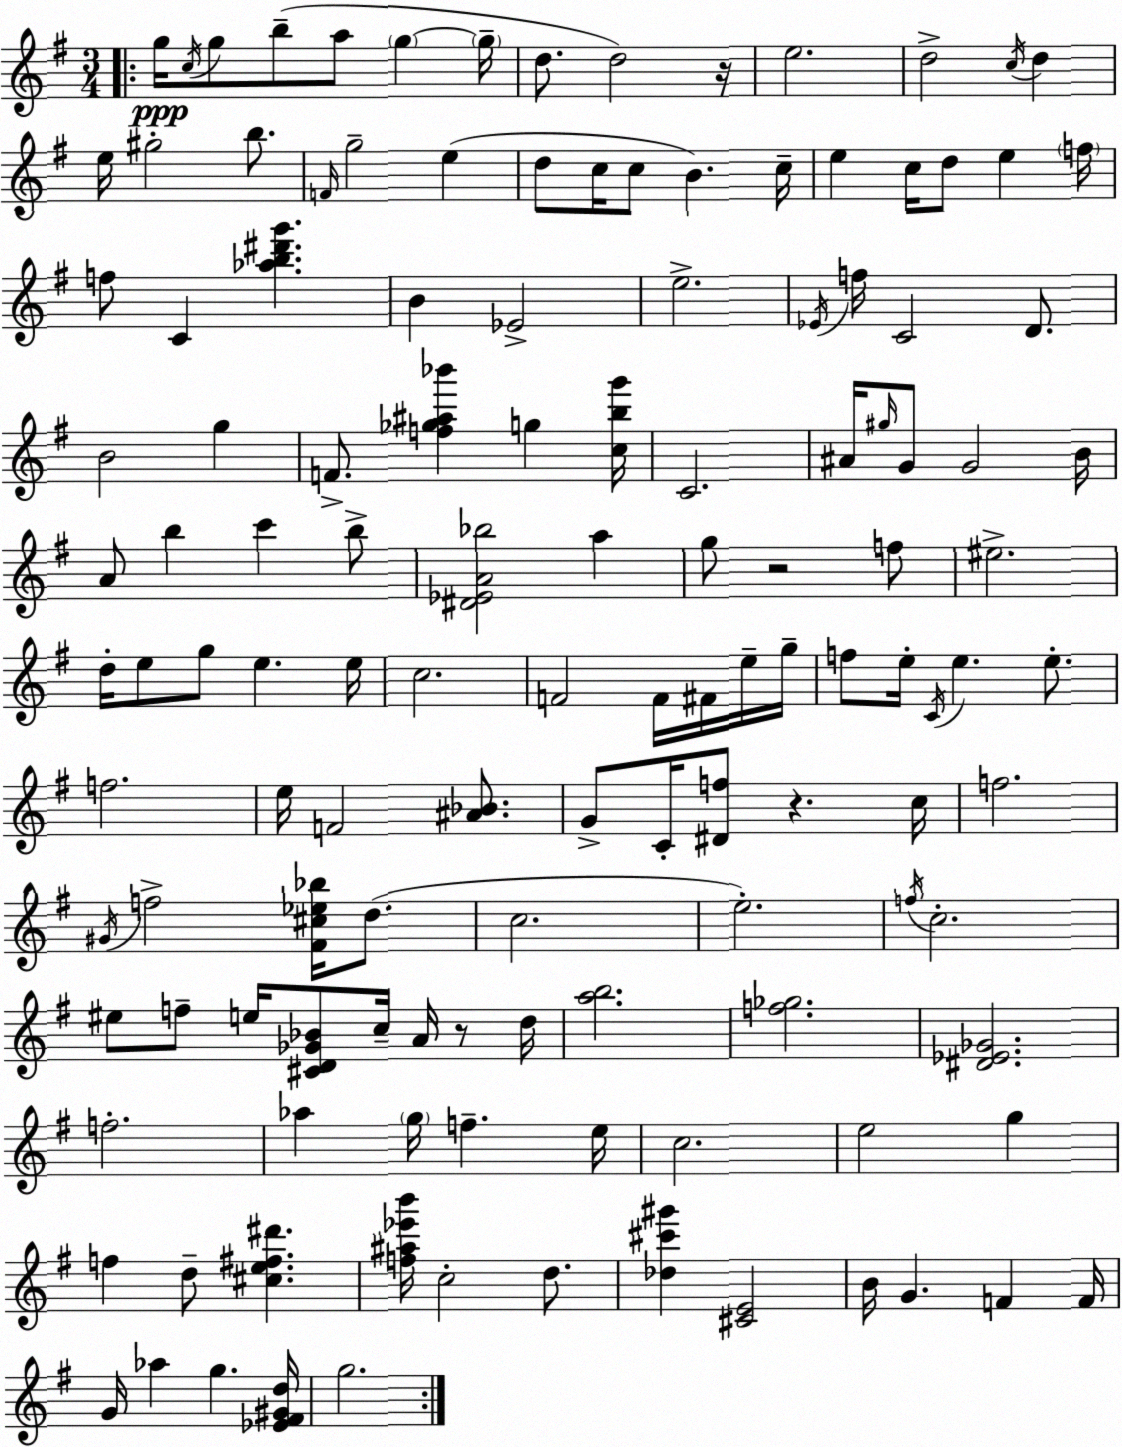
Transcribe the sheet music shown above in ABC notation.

X:1
T:
M:3/4
L:1/8
K:G
|: !ppp!g/2 {/c/2} g (!tenuto!b a g2- !tenuto!g/2 | d3/2 d4) z/2 | e6 | !accent!d4 {/c/2} d2 |
e/2 .^g4 b3/2 | {=F/2} !tenuto!g4 (e2 | d c/2 c B3) !tenuto!c/2 | e2 c/2 d e2 =f/2 |
=f C2 [_ab^d'g']3 | B2 !accent!_E4 | !accent!e6 | {/_E/2} =f/2 C4 D3/2 |
B4 g2 | !accent!=F3/2 [=f_g^a_b']2 =g2 [c=b=g']/2 | C6 | ^A/2 {^g/2} =G =G4 B/2 |
A b2 c'2 !accent!b | [^D_EA_b]4 a2 | g z4 =f | !accent!^e6 |
.d/2 e g e3 e/2 | c6 | =F4 =F/2 ^F/2 !tenuto!e/2 !tenuto!g/2 | =f .e/2 {/C/2} e3 .e3/2 |
=f6 | e/2 =F4 [^A_B]3/2 | !accent!G .C/2 [^D=f] z3 c/2 | =f6 |
{/^G/2} !accent!=f4 [^F^c_e_b]/2 (d3/2 | c6 | .e6) | {/=f/2} .c6 |
^e !tenuto!=f =e/2 [^CD_G_B] !tenuto!=c/2 A/2 z d/2 | [ab]6 | [=f_g]6 | [^D_E_G]6 |
.=f6 | _a2 g/2 !tenuto!=f3 e/2 | c6 | e4 g2 |
=f2 !tenuto!d [^ce^f^d']3 | [=f^a_e'b']/2 .c4 d3/2 | [_d^c'^g']2 [^CE]4 | B/2 G3 =F2 =F/2 |
G/2 _a2 g3 [_EF^Gd]/2 | g6 :|